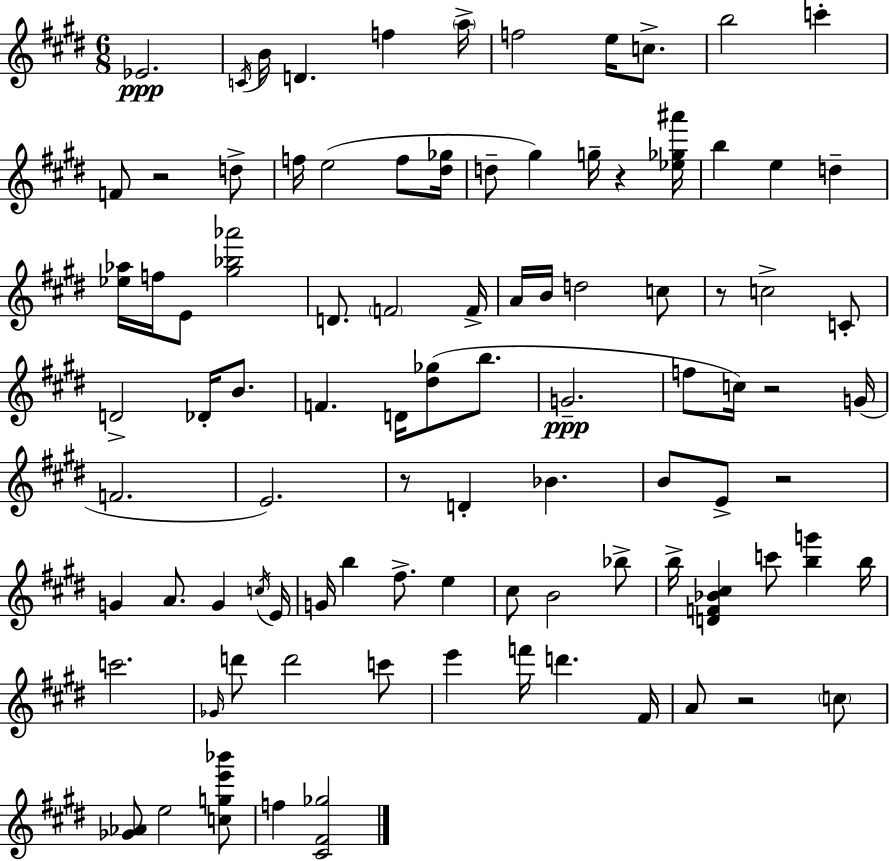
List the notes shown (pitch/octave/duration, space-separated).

Eb4/h. {C4/s} B4/s D4/q. F5/q A5/s F5/h E5/s C5/e. B5/h C6/q F4/e R/h D5/e F5/s E5/h F5/e [D#5,Gb5]/s D5/e G#5/q G5/s R/q [Eb5,Gb5,A#6]/s B5/q E5/q D5/q [Eb5,Ab5]/s F5/s E4/e [G#5,Bb5,Ab6]/h D4/e. F4/h F4/s A4/s B4/s D5/h C5/e R/e C5/h C4/e D4/h Db4/s B4/e. F4/q. D4/s [D#5,Gb5]/e B5/e. G4/h. F5/e C5/s R/h G4/s F4/h. E4/h. R/e D4/q Bb4/q. B4/e E4/e R/h G4/q A4/e. G4/q {C5/s} E4/s G4/s B5/q F#5/e. E5/q C#5/e B4/h Bb5/e B5/s [D4,F4,Bb4,C#5]/q C6/e [B5,G6]/q B5/s C6/h. {Gb4/s} D6/e D6/h C6/e E6/q F6/s D6/q. F#4/s A4/e R/h C5/e [Gb4,Ab4]/e E5/h [C5,G5,E6,Bb6]/e F5/q [C#4,F#4,Gb5]/h